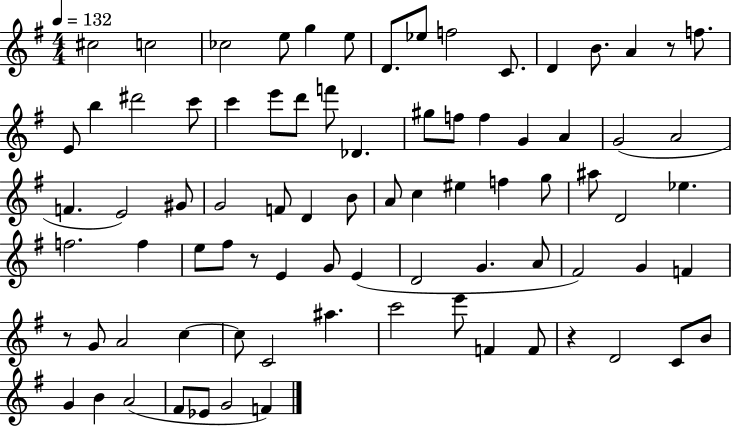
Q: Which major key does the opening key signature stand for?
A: G major